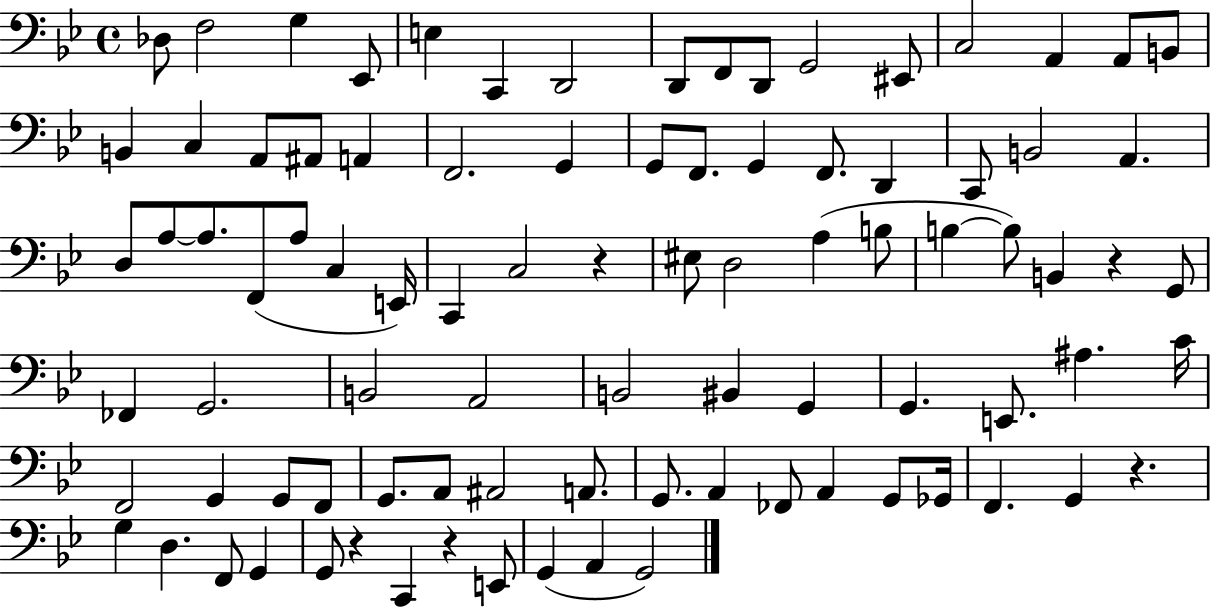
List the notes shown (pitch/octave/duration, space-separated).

Db3/e F3/h G3/q Eb2/e E3/q C2/q D2/h D2/e F2/e D2/e G2/h E#2/e C3/h A2/q A2/e B2/e B2/q C3/q A2/e A#2/e A2/q F2/h. G2/q G2/e F2/e. G2/q F2/e. D2/q C2/e B2/h A2/q. D3/e A3/e A3/e. F2/e A3/e C3/q E2/s C2/q C3/h R/q E#3/e D3/h A3/q B3/e B3/q B3/e B2/q R/q G2/e Fb2/q G2/h. B2/h A2/h B2/h B#2/q G2/q G2/q. E2/e. A#3/q. C4/s F2/h G2/q G2/e F2/e G2/e. A2/e A#2/h A2/e. G2/e. A2/q Fb2/e A2/q G2/e Gb2/s F2/q. G2/q R/q. G3/q D3/q. F2/e G2/q G2/e R/q C2/q R/q E2/e G2/q A2/q G2/h